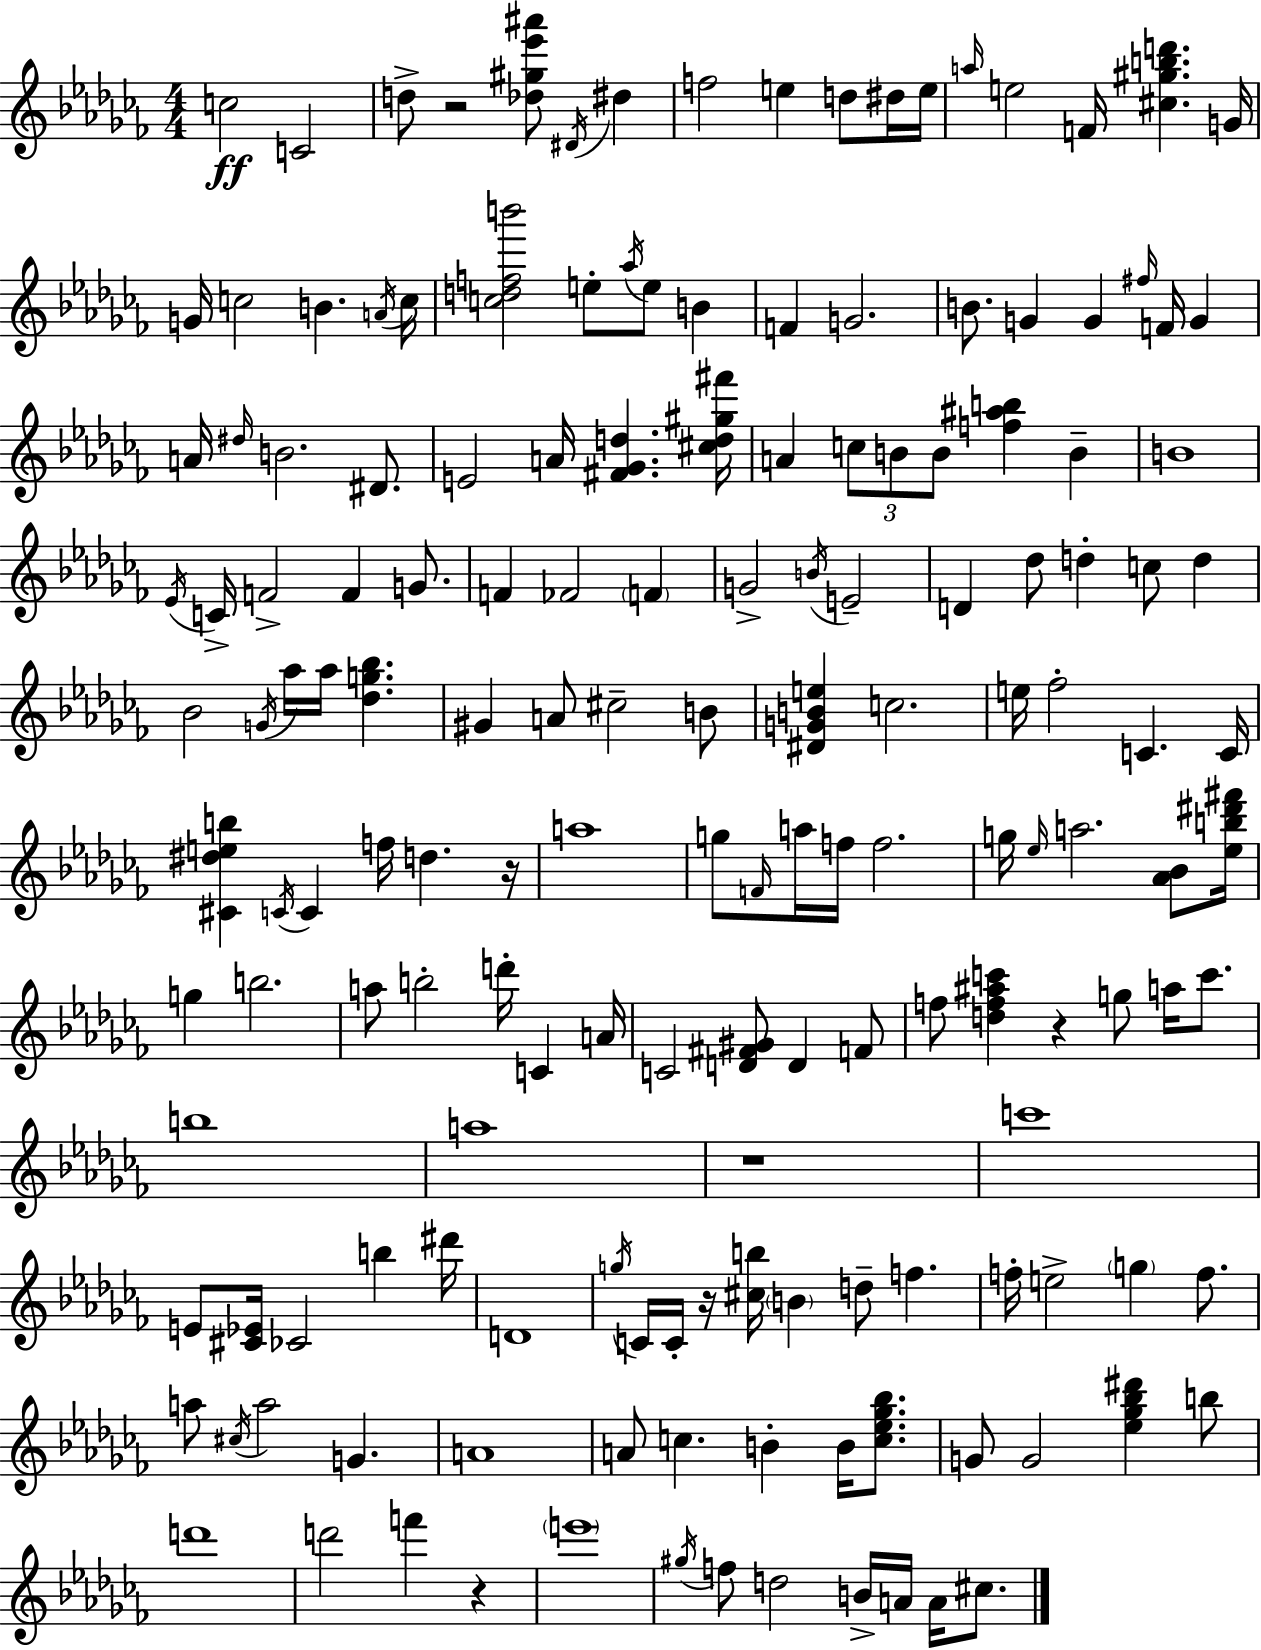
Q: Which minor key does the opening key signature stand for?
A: Ab minor